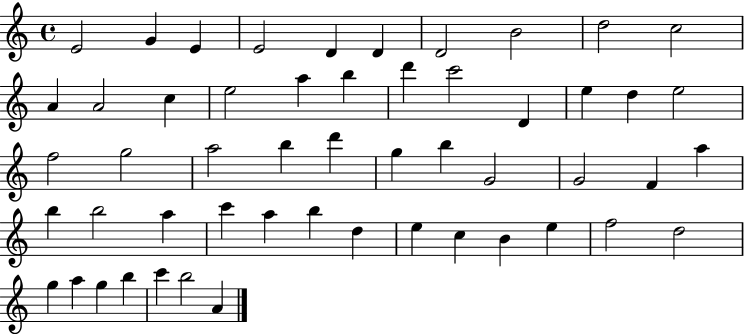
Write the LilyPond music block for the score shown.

{
  \clef treble
  \time 4/4
  \defaultTimeSignature
  \key c \major
  e'2 g'4 e'4 | e'2 d'4 d'4 | d'2 b'2 | d''2 c''2 | \break a'4 a'2 c''4 | e''2 a''4 b''4 | d'''4 c'''2 d'4 | e''4 d''4 e''2 | \break f''2 g''2 | a''2 b''4 d'''4 | g''4 b''4 g'2 | g'2 f'4 a''4 | \break b''4 b''2 a''4 | c'''4 a''4 b''4 d''4 | e''4 c''4 b'4 e''4 | f''2 d''2 | \break g''4 a''4 g''4 b''4 | c'''4 b''2 a'4 | \bar "|."
}